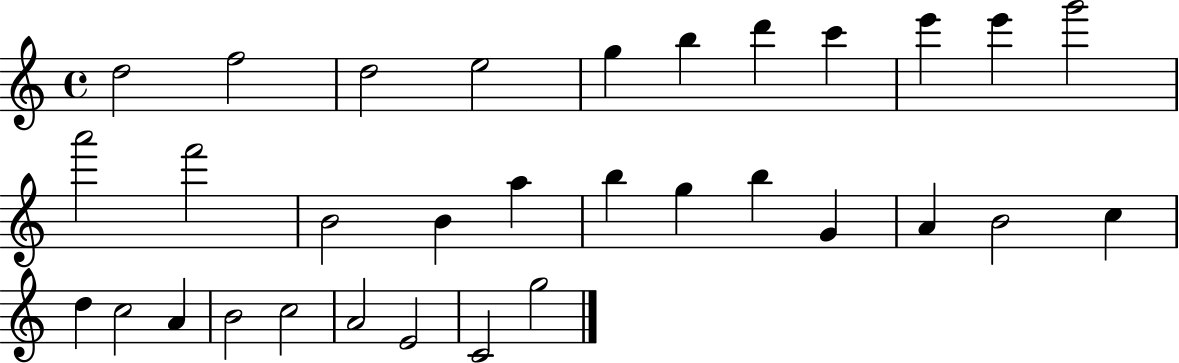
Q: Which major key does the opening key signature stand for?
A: C major